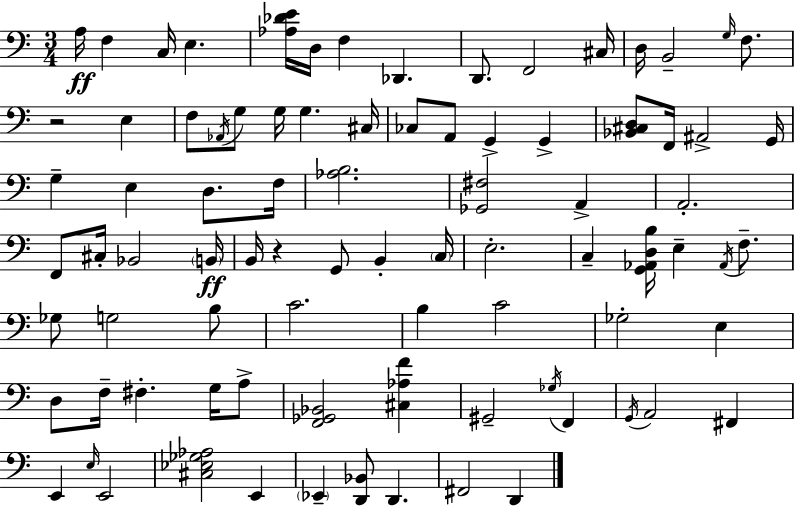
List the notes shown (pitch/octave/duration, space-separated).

A3/s F3/q C3/s E3/q. [Ab3,Db4,E4]/s D3/s F3/q Db2/q. D2/e. F2/h C#3/s D3/s B2/h {G3/s} F3/e. R/h E3/q F3/e {Ab2/s} G3/e G3/s G3/q. C#3/s Cb3/e A2/e G2/q G2/q [Bb2,C#3,D3]/e F2/s A#2/h G2/s G3/q E3/q D3/e. F3/s [Ab3,B3]/h. [Gb2,F#3]/h A2/q A2/h. F2/e C#3/s Bb2/h B2/s B2/s R/q G2/e B2/q C3/s E3/h. C3/q [G2,Ab2,D3,B3]/s E3/q {Ab2/s} F3/e. Gb3/e G3/h B3/e C4/h. B3/q C4/h Gb3/h E3/q D3/e F3/s F#3/q. G3/s A3/e [F2,Gb2,Bb2]/h [C#3,Ab3,F4]/q G#2/h {Gb3/s} F2/q {G2/s} A2/h F#2/q E2/q {E3/s} E2/h [C#3,Eb3,Gb3,Ab3]/h E2/q Eb2/q [D2,Bb2]/e D2/q. F#2/h D2/q